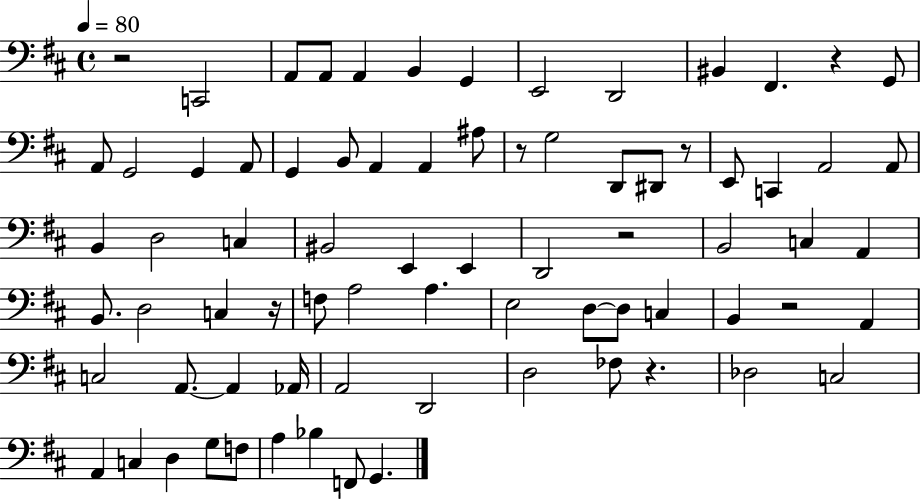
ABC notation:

X:1
T:
M:C
L:1/8
Q:1/4=80
K:D clef=bass
z4 =C,,4 | A,, A,, A,,2 B,,2 G,,2 | E,,4 D,,4 | ^B,,2 F,,3 z2 G,, |
A,, G,,4 G,,2 A,, | G,,2 B,, A,,2 A,,2 ^A, | z G,4 D,, ^D,, z | E,, =C,,2 A,,4 A,, |
B,,2 D,4 =C,2 | ^B,,4 E,,2 E,,2 | D,,4 z4 | B,,4 =C,2 A,,2 |
B,,3/2 D,4 =C,2 z/2 | =F, A,4 A,3 | E,4 D,- D, =C,2 | B,,2 z4 A,,2 |
=C,4 A,,3/2- A,,2 _A,,/2 | A,,4 D,,4 | D,4 _F, z3 | _D,4 =C,4 |
A,,2 =C,2 D,2 G, =F, | A,2 _B,2 =F,, G,,3 |]